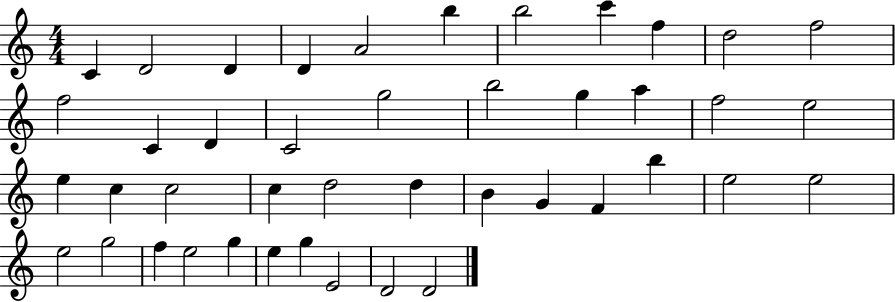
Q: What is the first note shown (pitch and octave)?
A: C4